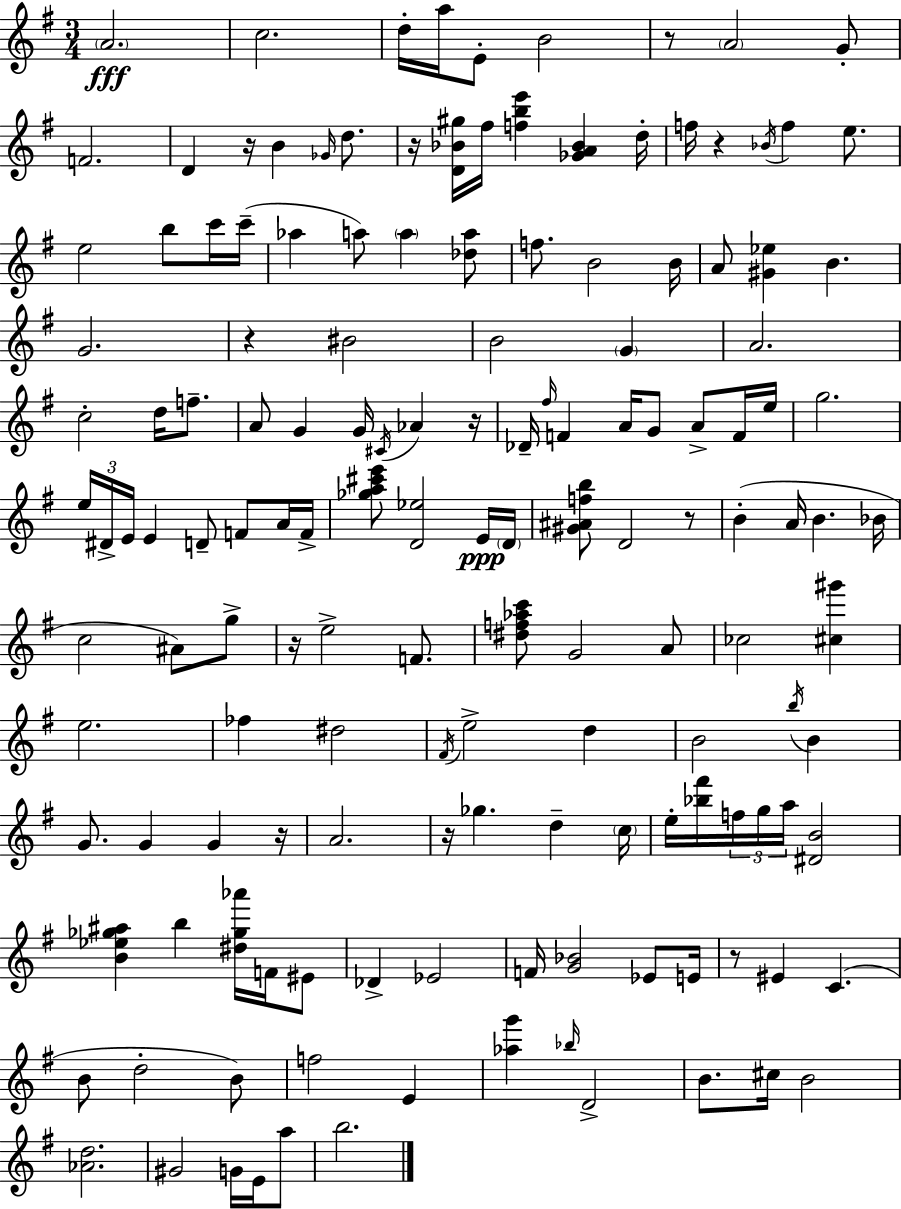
{
  \clef treble
  \numericTimeSignature
  \time 3/4
  \key g \major
  \parenthesize a'2.\fff | c''2. | d''16-. a''16 e'8-. b'2 | r8 \parenthesize a'2 g'8-. | \break f'2. | d'4 r16 b'4 \grace { ges'16 } d''8. | r16 <d' bes' gis''>16 fis''16 <f'' b'' e'''>4 <ges' a' bes'>4 d''16-. | f''16 r4 \acciaccatura { bes'16 } f''4 e''8. | \break e''2 b''8 c'''16 c'''16--( | aes''4 a''8) \parenthesize a''4 <des'' a''>8 | f''8. b'2 b'16 | a'8 <gis' ees''>4 b'4. | \break g'2. | r4 bis'2 | b'2 \parenthesize g'4 | a'2. | \break c''2-. d''16 f''8.-- | a'8 g'4 g'16 \acciaccatura { cis'16 } aes'4 r16 | des'16-- \grace { fis''16 } f'4 a'16 g'8 a'8-> f'16 e''16 | g''2. | \break \tuplet 3/2 { e''16 dis'16-> e'16 } e'4 d'8-- f'8 a'16 f'16-> | <ges'' a'' cis''' e'''>8 <d' ees''>2 e'16\ppp \parenthesize d'16 | <gis' ais' f'' b''>8 d'2 r8 | b'4-.( a'16 b'4. bes'16 | \break c''2 ais'8) g''8-> | r16 e''2-> f'8. | <dis'' f'' aes'' c'''>8 g'2 a'8 | ces''2 <cis'' gis'''>4 | \break e''2. | fes''4 dis''2 | \acciaccatura { fis'16 } e''2-> d''4 | b'2 \acciaccatura { b''16 } b'4 | \break g'8. g'4 g'4 r16 | a'2. | r16 ges''4. d''4-- \parenthesize c''16 | e''16-. <bes'' fis'''>16 \tuplet 3/2 { f''16 g''16 a''16 } <dis' b'>2 | \break <b' ees'' ges'' ais''>4 b''4 <dis'' ges'' aes'''>16 f'16 eis'8 | des'4-> ees'2 | f'16 <g' bes'>2 ees'8 e'16 | r8 eis'4 c'4.( | \break b'8 d''2-. b'8) | f''2 e'4 | <aes'' g'''>4 \grace { bes''16 } d'2-> | b'8. cis''16 b'2 | \break <aes' d''>2. | gis'2 g'16 e'16 a''8 | b''2. | \bar "|."
}